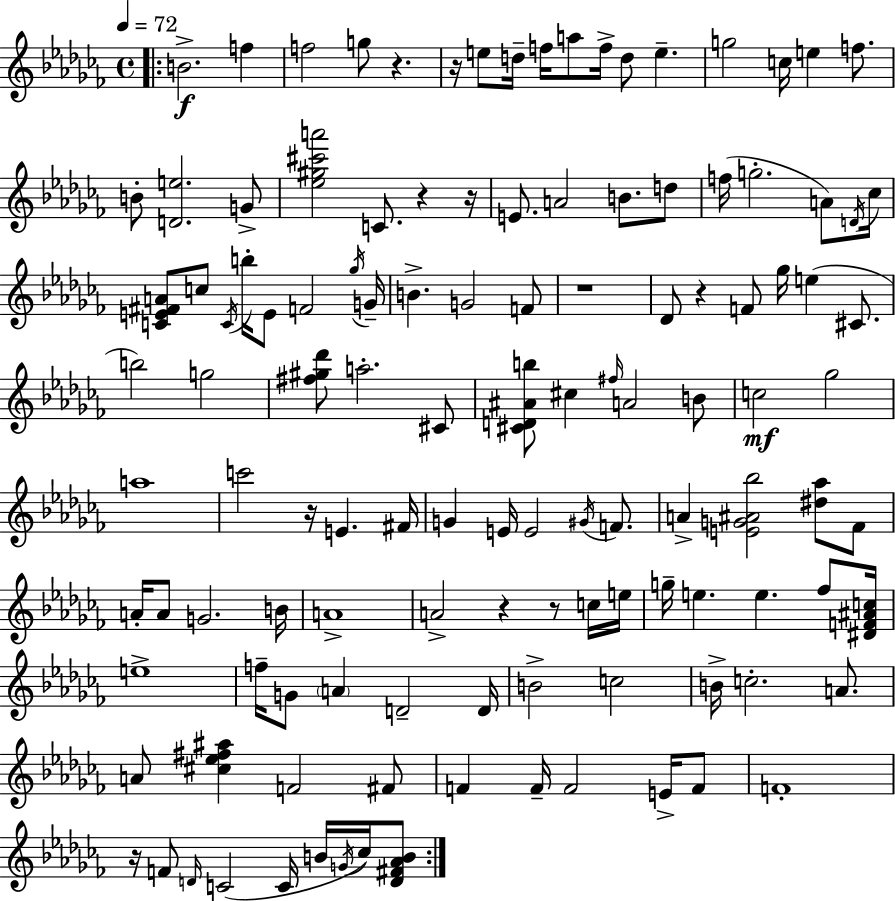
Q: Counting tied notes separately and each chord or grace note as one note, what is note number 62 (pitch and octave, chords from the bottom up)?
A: G4